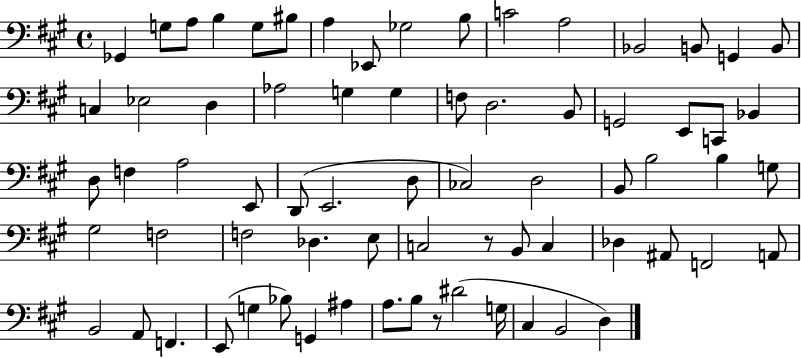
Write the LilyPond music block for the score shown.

{
  \clef bass
  \time 4/4
  \defaultTimeSignature
  \key a \major
  ges,4 g8 a8 b4 g8 bis8 | a4 ees,8 ges2 b8 | c'2 a2 | bes,2 b,8 g,4 b,8 | \break c4 ees2 d4 | aes2 g4 g4 | f8 d2. b,8 | g,2 e,8 c,8 bes,4 | \break d8 f4 a2 e,8 | d,8( e,2. d8 | ces2) d2 | b,8 b2 b4 g8 | \break gis2 f2 | f2 des4. e8 | c2 r8 b,8 c4 | des4 ais,8 f,2 a,8 | \break b,2 a,8 f,4. | e,8( g4 bes8) g,4 ais4 | a8. b8 r8 dis'2( g16 | cis4 b,2 d4) | \break \bar "|."
}